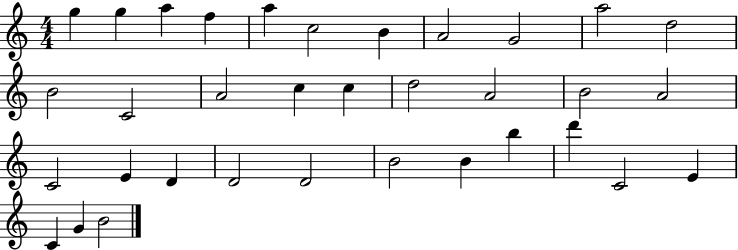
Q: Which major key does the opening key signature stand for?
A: C major